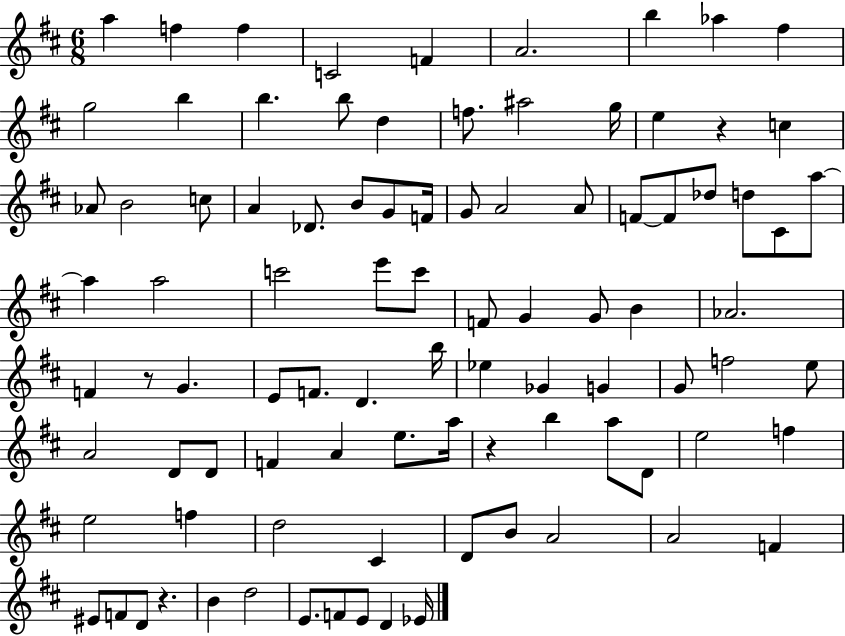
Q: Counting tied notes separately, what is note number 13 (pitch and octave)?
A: B5